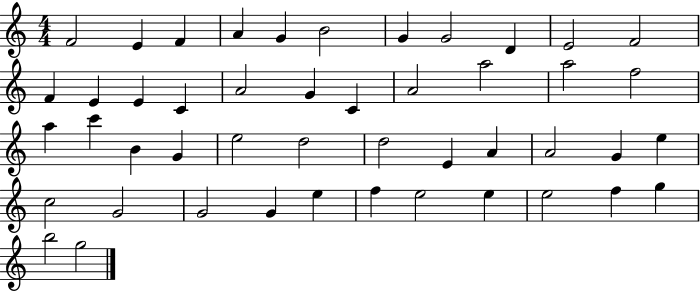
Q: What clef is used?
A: treble